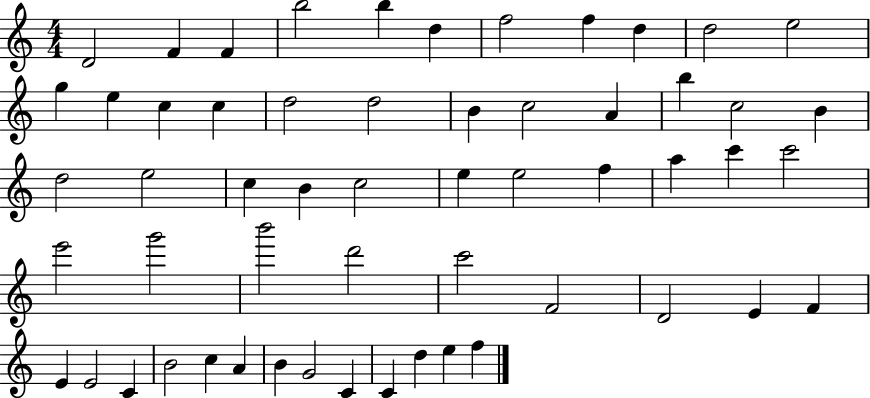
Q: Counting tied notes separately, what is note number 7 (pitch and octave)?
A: F5